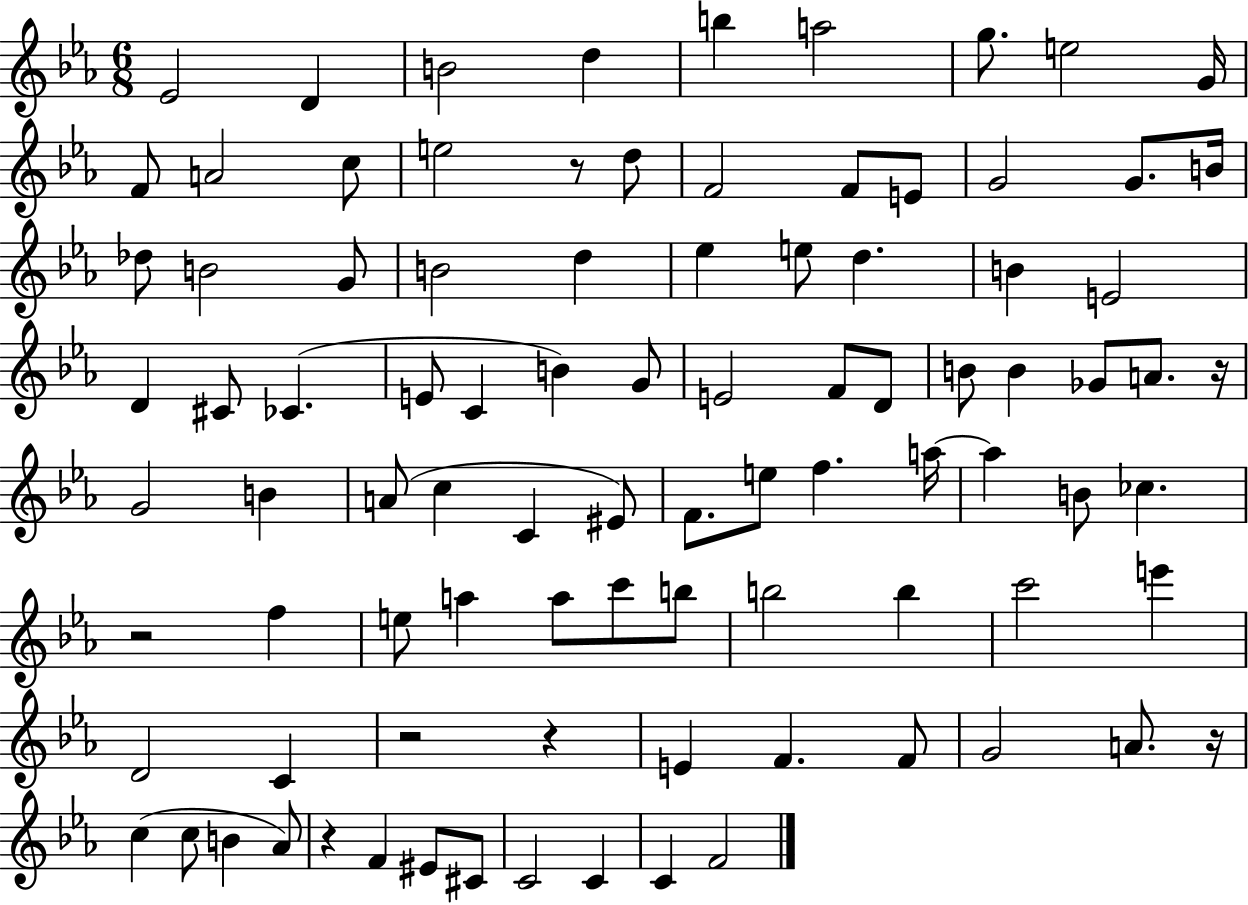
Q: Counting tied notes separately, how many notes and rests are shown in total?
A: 92